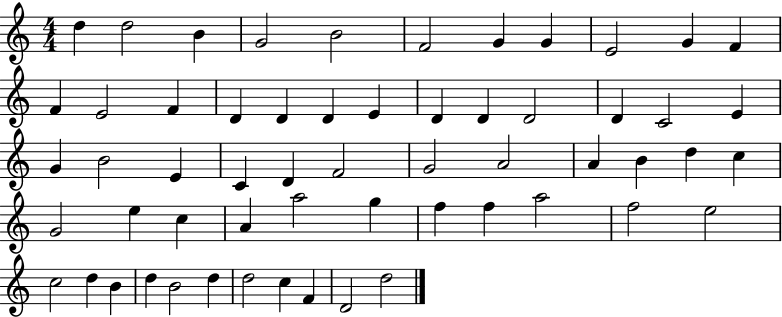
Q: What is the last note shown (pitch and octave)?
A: D5